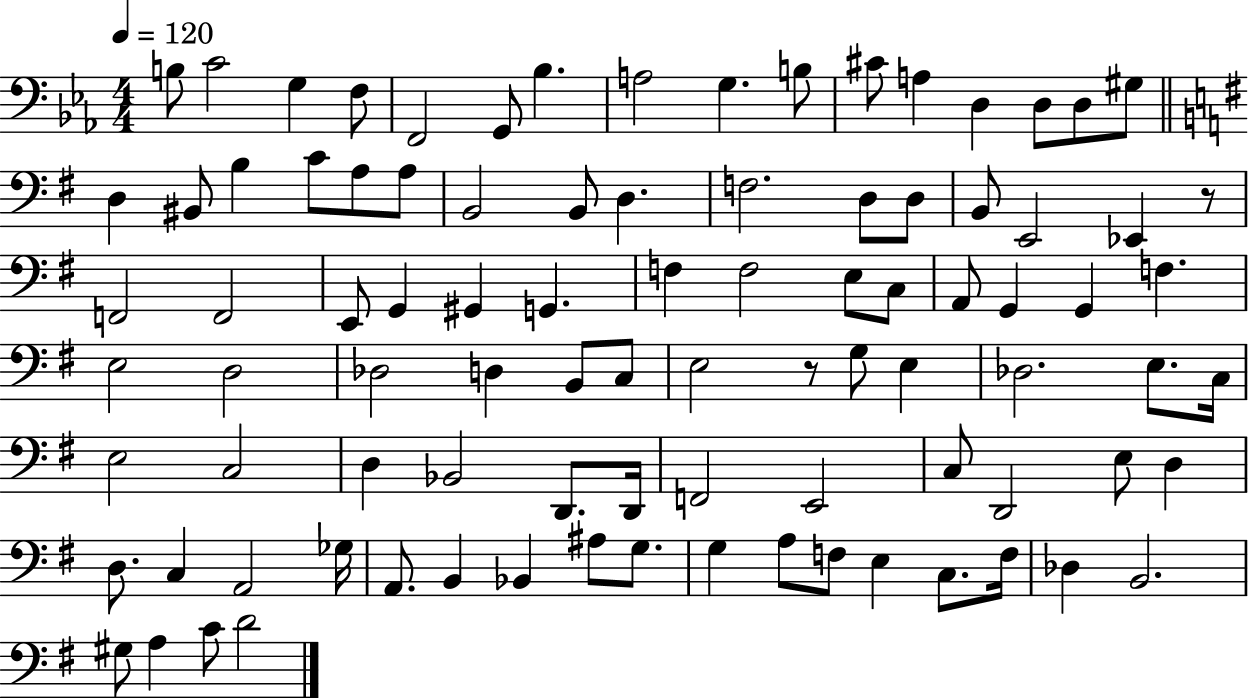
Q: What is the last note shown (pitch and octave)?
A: D4